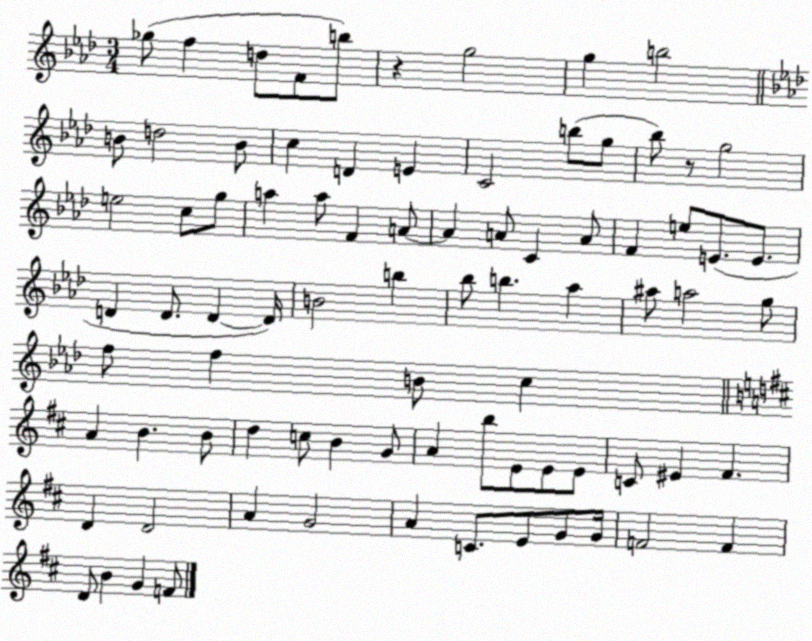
X:1
T:
M:3/4
L:1/8
K:Ab
(_g f2 =d F =b) | z2 g4 | g2 =b4 ||
K:Ab
=B =d4 =B | c2 =D2 =E2 | C4 (=b g | b) z g4 |
=e4 c g | =a2 =a F2 =A- | =A2 =A C2 =A | F2 =e (=E3/2 =E3/2 |
=D2 =D3/2 =D2- =D/2) | =B4 =b2 | b =b3 a2 | ^a =a4 g |
f f2 =B c2 ||
K:D
A2 B3 B | d2 =c B2 G | A2 b E E E | =C ^E2 F3 |
D2 D4 | A2 G4 | A2 =C3/2 E G G/2 | =F4 =F2 |
D B2 G2 =F |]